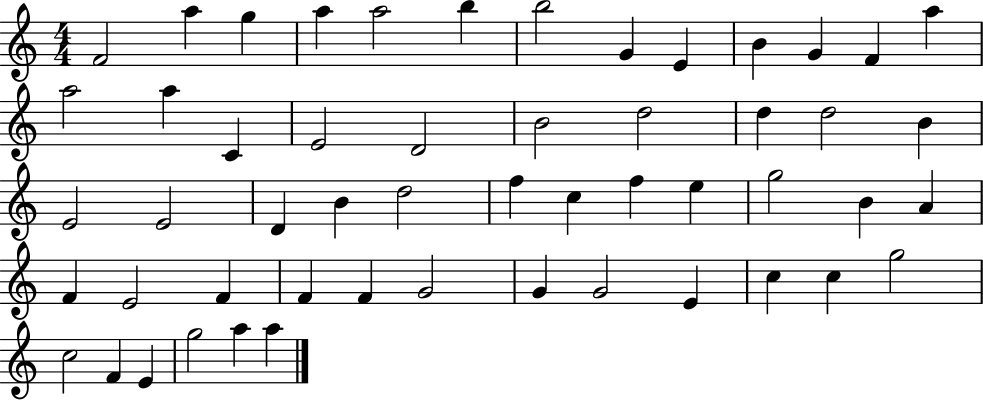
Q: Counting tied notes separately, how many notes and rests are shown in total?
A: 53